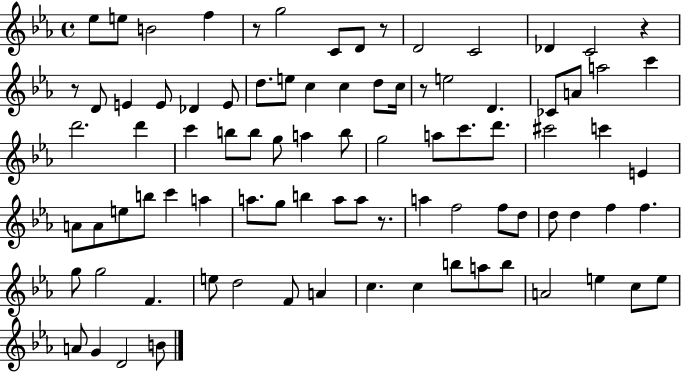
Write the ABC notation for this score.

X:1
T:
M:C
L:1/8
K:Eb
e =e =B4 f2 | z g4 C D z | D4 C4 | _D2 C4 z2 |
z D =E2 =E _D2 =E | d3/2 =e c2 c2 d c/2 | z =e4 D3 | _C =A =a4 =c'2 |
d'6 d'2 | c'2 =b =b g =a2 =b | g4 =a c'3/2 d'3/2 | ^c'4 =c'2 =E2 |
=A =A =e =b c'2 =a2 | =a3/2 g =b2 =a =a z3/2 | =a2 f4 f d | d d2 f2 f3 |
g g4 F3 | =e d4 F =A2 | c3 c2 =b =a =b | =A4 =e2 c =e |
=A G2 D4 =B |]